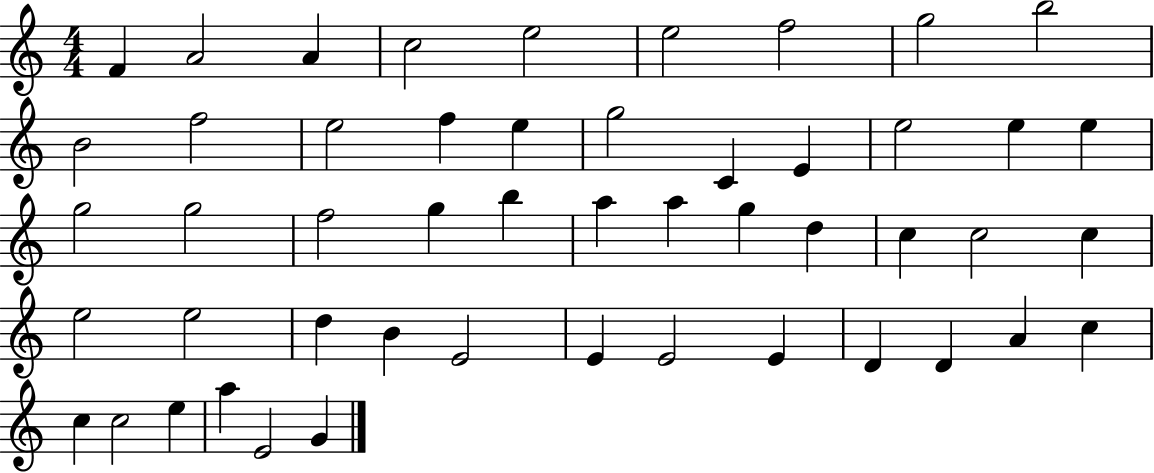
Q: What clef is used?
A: treble